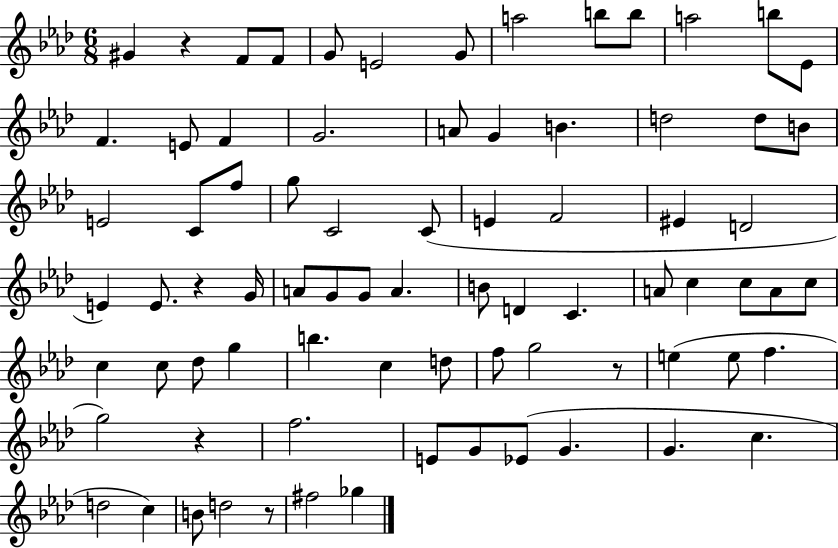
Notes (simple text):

G#4/q R/q F4/e F4/e G4/e E4/h G4/e A5/h B5/e B5/e A5/h B5/e Eb4/e F4/q. E4/e F4/q G4/h. A4/e G4/q B4/q. D5/h D5/e B4/e E4/h C4/e F5/e G5/e C4/h C4/e E4/q F4/h E#4/q D4/h E4/q E4/e. R/q G4/s A4/e G4/e G4/e A4/q. B4/e D4/q C4/q. A4/e C5/q C5/e A4/e C5/e C5/q C5/e Db5/e G5/q B5/q. C5/q D5/e F5/e G5/h R/e E5/q E5/e F5/q. G5/h R/q F5/h. E4/e G4/e Eb4/e G4/q. G4/q. C5/q. D5/h C5/q B4/e D5/h R/e F#5/h Gb5/q